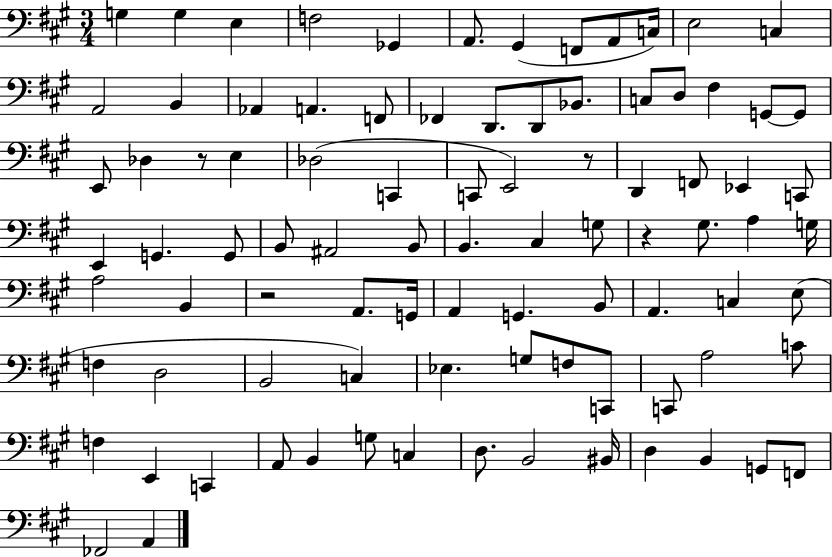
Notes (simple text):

G3/q G3/q E3/q F3/h Gb2/q A2/e. G#2/q F2/e A2/e C3/s E3/h C3/q A2/h B2/q Ab2/q A2/q. F2/e Fb2/q D2/e. D2/e Bb2/e. C3/e D3/e F#3/q G2/e G2/e E2/e Db3/q R/e E3/q Db3/h C2/q C2/e E2/h R/e D2/q F2/e Eb2/q C2/e E2/q G2/q. G2/e B2/e A#2/h B2/e B2/q. C#3/q G3/e R/q G#3/e. A3/q G3/s A3/h B2/q R/h A2/e. G2/s A2/q G2/q. B2/e A2/q. C3/q E3/e F3/q D3/h B2/h C3/q Eb3/q. G3/e F3/e C2/e C2/e A3/h C4/e F3/q E2/q C2/q A2/e B2/q G3/e C3/q D3/e. B2/h B#2/s D3/q B2/q G2/e F2/e Fb2/h A2/q